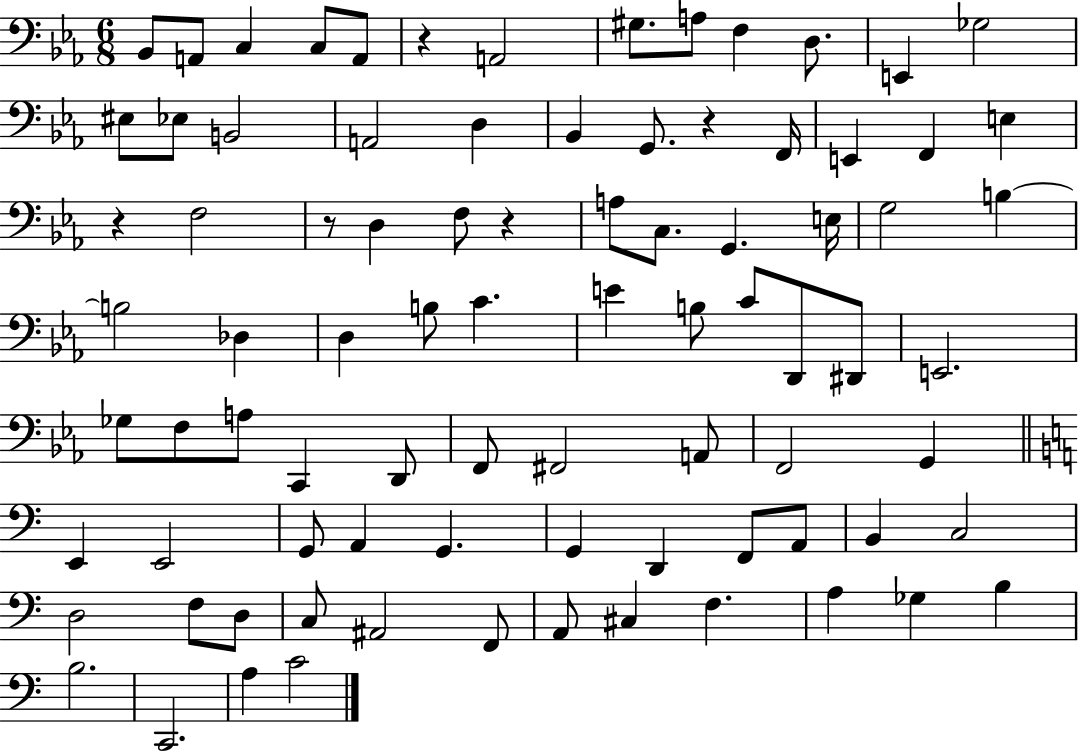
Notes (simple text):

Bb2/e A2/e C3/q C3/e A2/e R/q A2/h G#3/e. A3/e F3/q D3/e. E2/q Gb3/h E#3/e Eb3/e B2/h A2/h D3/q Bb2/q G2/e. R/q F2/s E2/q F2/q E3/q R/q F3/h R/e D3/q F3/e R/q A3/e C3/e. G2/q. E3/s G3/h B3/q B3/h Db3/q D3/q B3/e C4/q. E4/q B3/e C4/e D2/e D#2/e E2/h. Gb3/e F3/e A3/e C2/q D2/e F2/e F#2/h A2/e F2/h G2/q E2/q E2/h G2/e A2/q G2/q. G2/q D2/q F2/e A2/e B2/q C3/h D3/h F3/e D3/e C3/e A#2/h F2/e A2/e C#3/q F3/q. A3/q Gb3/q B3/q B3/h. C2/h. A3/q C4/h